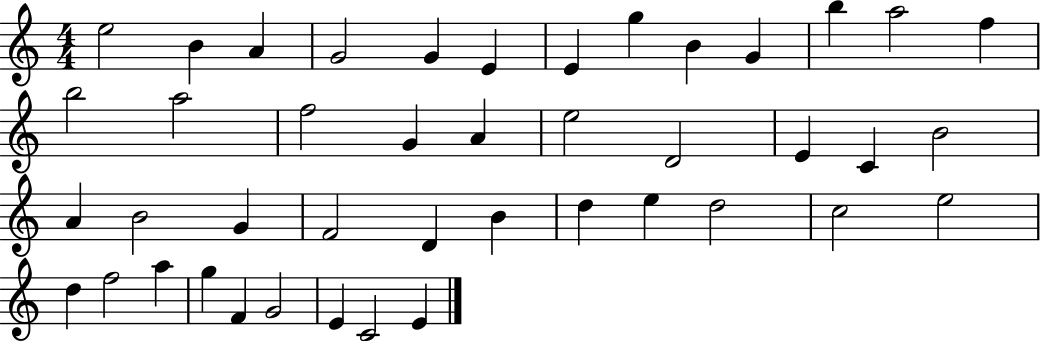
E5/h B4/q A4/q G4/h G4/q E4/q E4/q G5/q B4/q G4/q B5/q A5/h F5/q B5/h A5/h F5/h G4/q A4/q E5/h D4/h E4/q C4/q B4/h A4/q B4/h G4/q F4/h D4/q B4/q D5/q E5/q D5/h C5/h E5/h D5/q F5/h A5/q G5/q F4/q G4/h E4/q C4/h E4/q